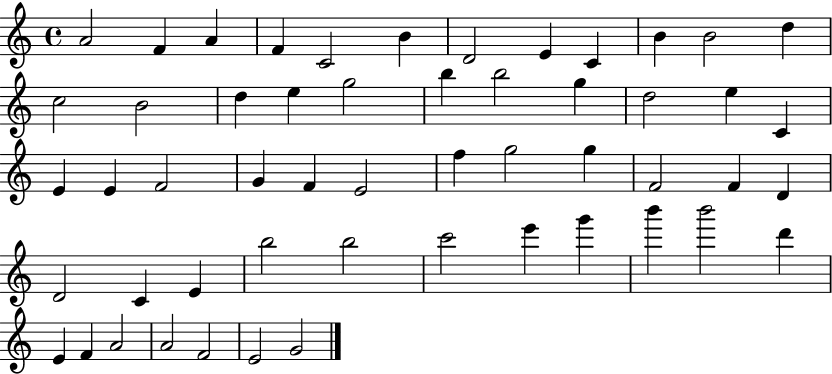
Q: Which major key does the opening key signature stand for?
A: C major